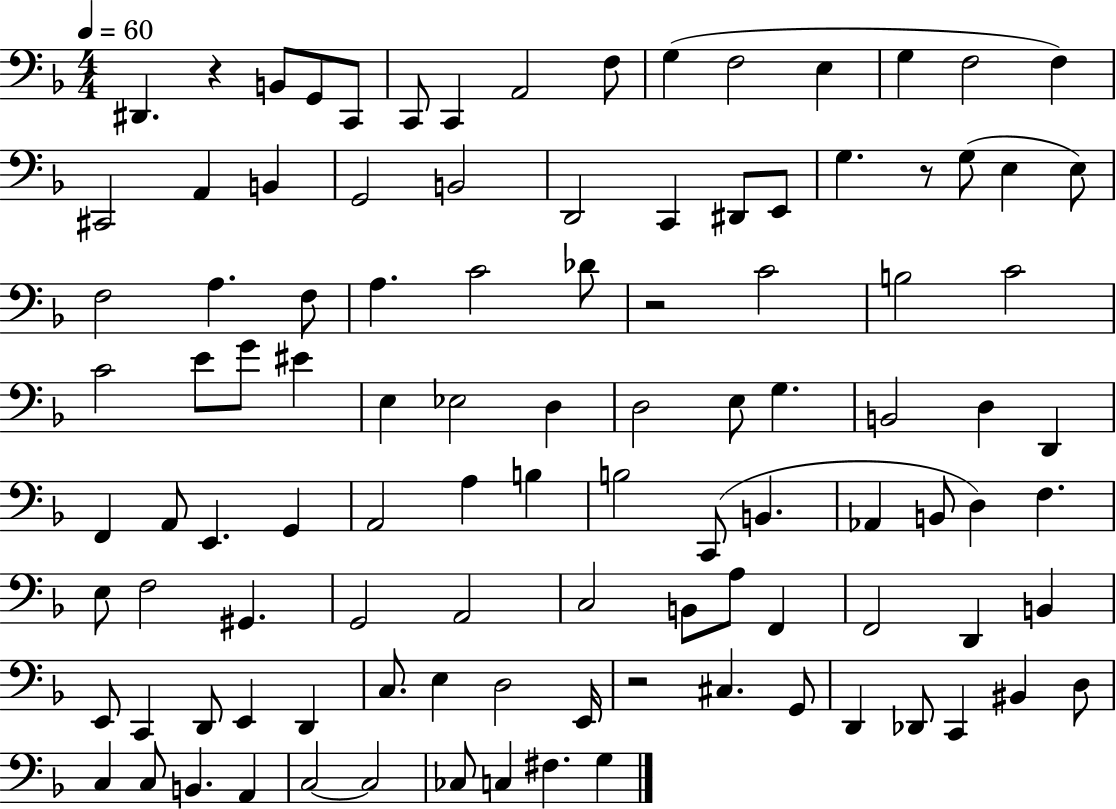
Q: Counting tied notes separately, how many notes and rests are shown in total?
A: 105